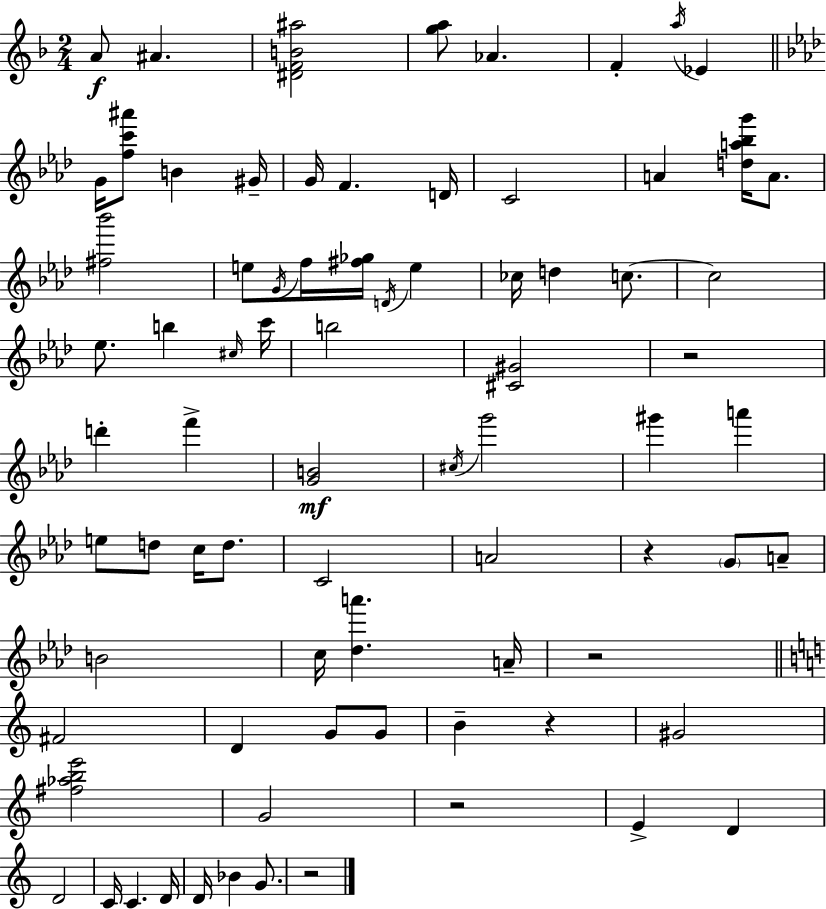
A4/e A#4/q. [D#4,F4,B4,A#5]/h [G5,A5]/e Ab4/q. F4/q {A5/s} Eb4/q G4/s [F5,C6,A#6]/e B4/q G#4/s G4/s F4/q. D4/s C4/h A4/q [D5,A5,Bb5,G6]/s A4/e. [F#5,Bb6]/h E5/e {G4/s} F5/s [F#5,Gb5]/s {D4/s} E5/q Cb5/s D5/q C5/e. C5/h Eb5/e. B5/q {C#5/s} C6/s B5/h [C#4,G#4]/h R/h D6/q F6/q [G4,B4]/h {C#5/s} G6/h G#6/q A6/q E5/e D5/e C5/s D5/e. C4/h A4/h R/q G4/e A4/e B4/h C5/s [Db5,A6]/q. A4/s R/h F#4/h D4/q G4/e G4/e B4/q R/q G#4/h [F#5,Ab5,B5,E6]/h G4/h R/h E4/q D4/q D4/h C4/s C4/q. D4/s D4/s Bb4/q G4/e. R/h